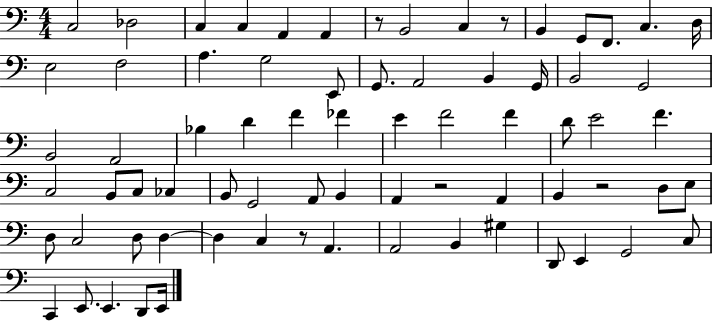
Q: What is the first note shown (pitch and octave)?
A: C3